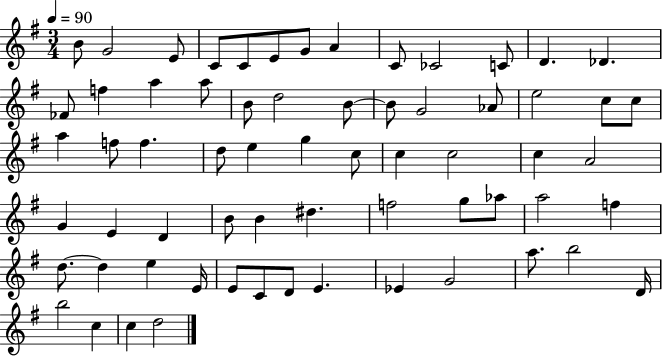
{
  \clef treble
  \numericTimeSignature
  \time 3/4
  \key g \major
  \tempo 4 = 90
  b'8 g'2 e'8 | c'8 c'8 e'8 g'8 a'4 | c'8 ces'2 c'8 | d'4. des'4. | \break fes'8 f''4 a''4 a''8 | b'8 d''2 b'8~ | b'8 g'2 aes'8 | e''2 c''8 c''8 | \break a''4 f''8 f''4. | d''8 e''4 g''4 c''8 | c''4 c''2 | c''4 a'2 | \break g'4 e'4 d'4 | b'8 b'4 dis''4. | f''2 g''8 aes''8 | a''2 f''4 | \break d''8.~ d''4 e''4 e'16 | e'8 c'8 d'8 e'4. | ees'4 g'2 | a''8. b''2 d'16 | \break b''2 c''4 | c''4 d''2 | \bar "|."
}